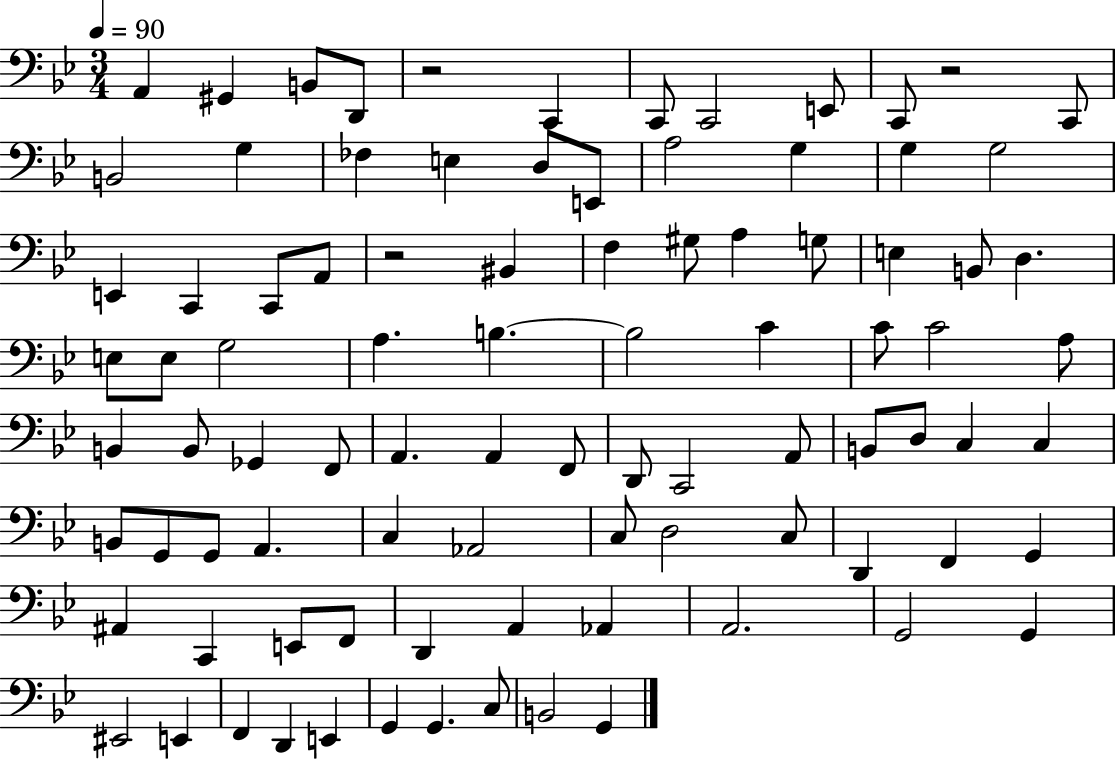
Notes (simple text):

A2/q G#2/q B2/e D2/e R/h C2/q C2/e C2/h E2/e C2/e R/h C2/e B2/h G3/q Fb3/q E3/q D3/e E2/e A3/h G3/q G3/q G3/h E2/q C2/q C2/e A2/e R/h B#2/q F3/q G#3/e A3/q G3/e E3/q B2/e D3/q. E3/e E3/e G3/h A3/q. B3/q. B3/h C4/q C4/e C4/h A3/e B2/q B2/e Gb2/q F2/e A2/q. A2/q F2/e D2/e C2/h A2/e B2/e D3/e C3/q C3/q B2/e G2/e G2/e A2/q. C3/q Ab2/h C3/e D3/h C3/e D2/q F2/q G2/q A#2/q C2/q E2/e F2/e D2/q A2/q Ab2/q A2/h. G2/h G2/q E#2/h E2/q F2/q D2/q E2/q G2/q G2/q. C3/e B2/h G2/q